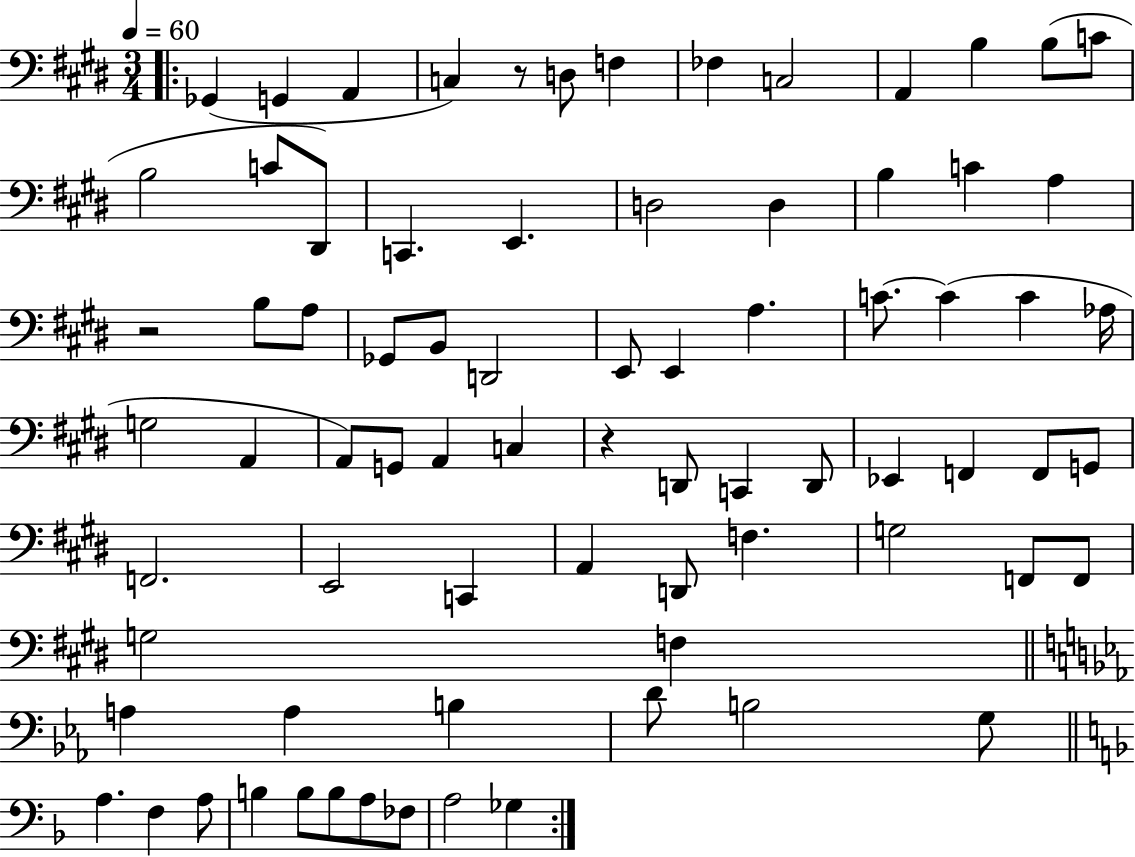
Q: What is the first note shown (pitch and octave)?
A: Gb2